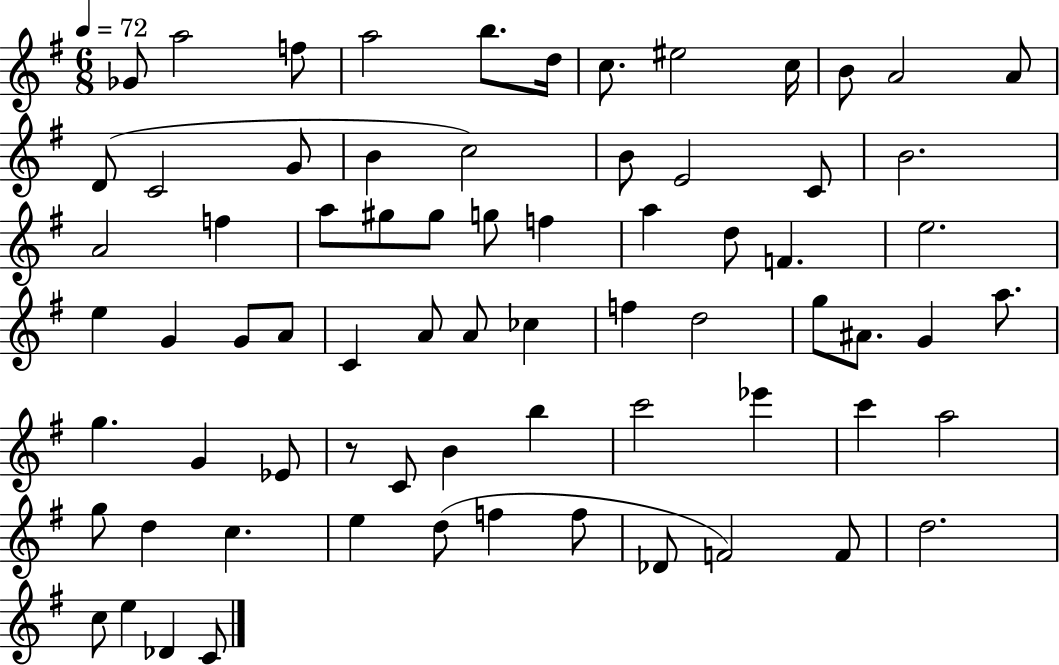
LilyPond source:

{
  \clef treble
  \numericTimeSignature
  \time 6/8
  \key g \major
  \tempo 4 = 72
  ges'8 a''2 f''8 | a''2 b''8. d''16 | c''8. eis''2 c''16 | b'8 a'2 a'8 | \break d'8( c'2 g'8 | b'4 c''2) | b'8 e'2 c'8 | b'2. | \break a'2 f''4 | a''8 gis''8 gis''8 g''8 f''4 | a''4 d''8 f'4. | e''2. | \break e''4 g'4 g'8 a'8 | c'4 a'8 a'8 ces''4 | f''4 d''2 | g''8 ais'8. g'4 a''8. | \break g''4. g'4 ees'8 | r8 c'8 b'4 b''4 | c'''2 ees'''4 | c'''4 a''2 | \break g''8 d''4 c''4. | e''4 d''8( f''4 f''8 | des'8 f'2) f'8 | d''2. | \break c''8 e''4 des'4 c'8 | \bar "|."
}